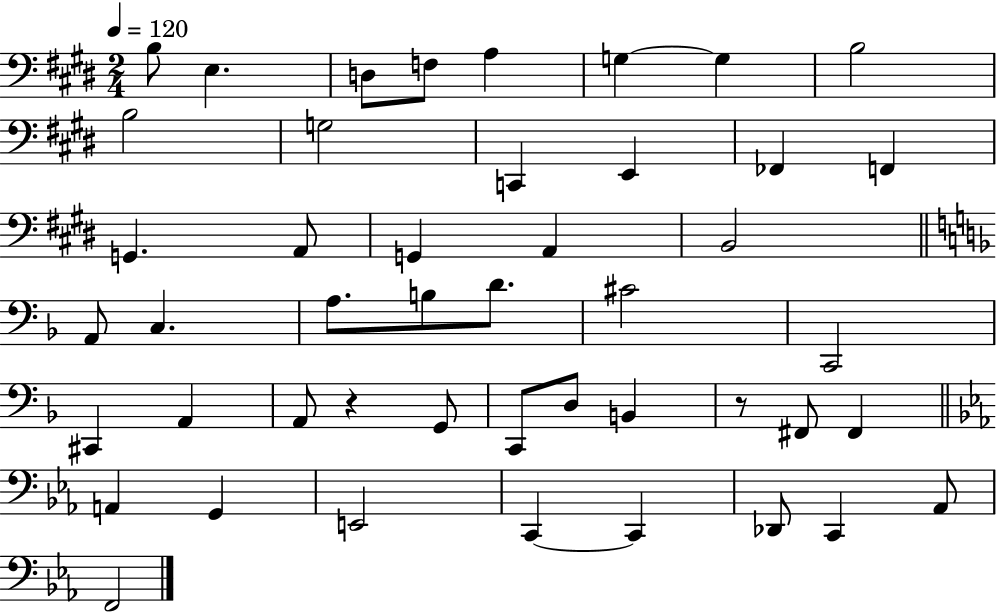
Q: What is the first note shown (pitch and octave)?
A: B3